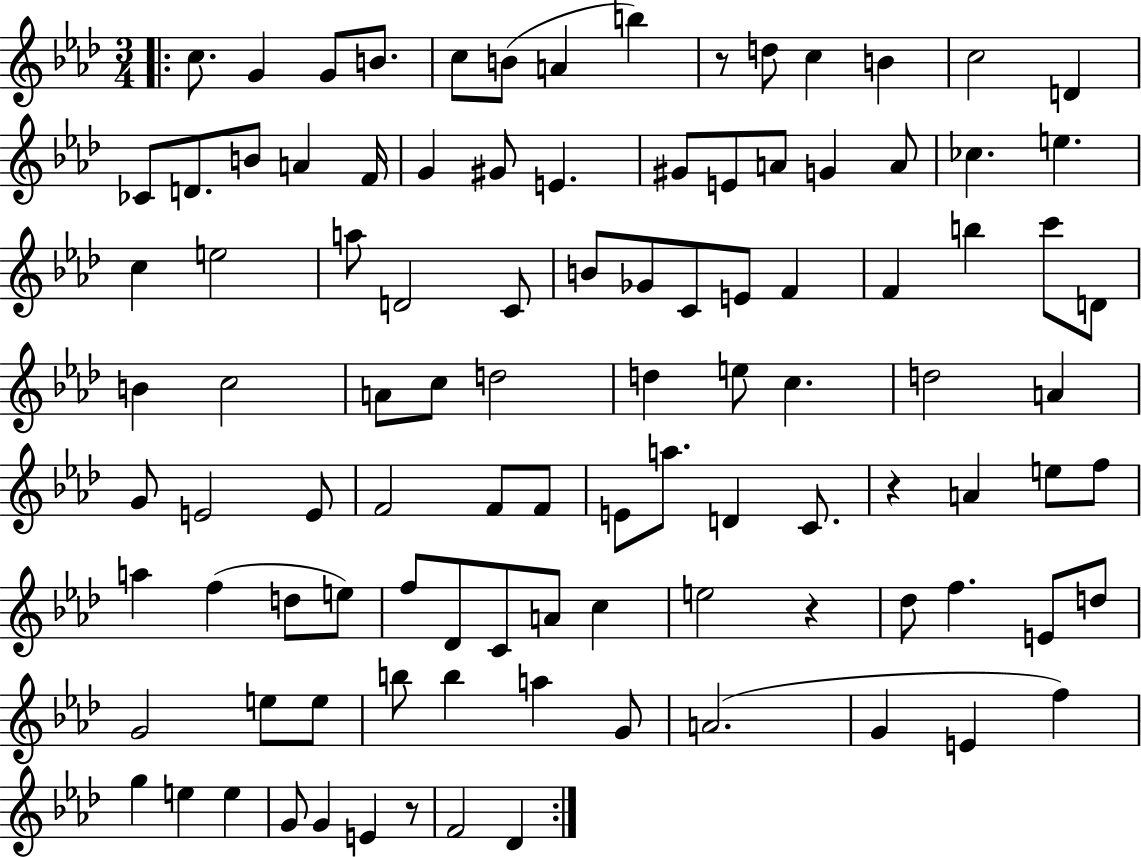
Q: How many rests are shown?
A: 4